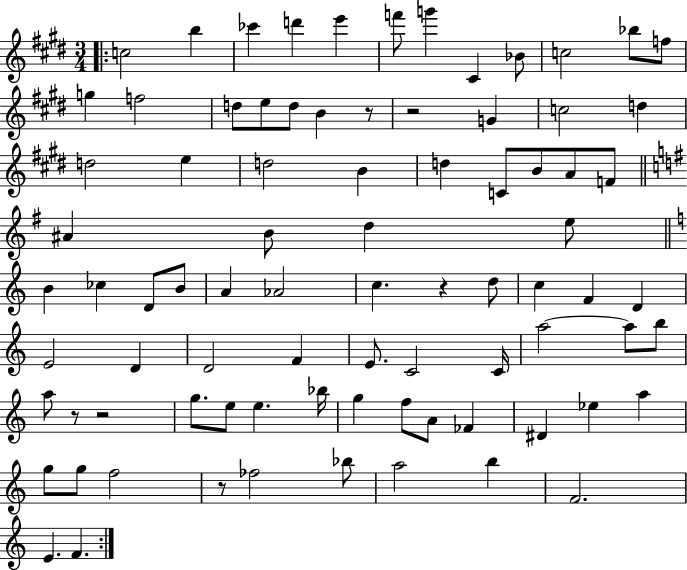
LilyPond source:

{
  \clef treble
  \numericTimeSignature
  \time 3/4
  \key e \major
  \repeat volta 2 { \bar ".|:" c''2 b''4 | ces'''4 d'''4 e'''4 | f'''8 g'''4 cis'4 bes'8 | c''2 bes''8 f''8 | \break g''4 f''2 | d''8 e''8 d''8 b'4 r8 | r2 g'4 | c''2 d''4 | \break d''2 e''4 | d''2 b'4 | d''4 c'8 b'8 a'8 f'8 | \bar "||" \break \key g \major ais'4 b'8 d''4 e''8 | \bar "||" \break \key a \minor b'4 ces''4 d'8 b'8 | a'4 aes'2 | c''4. r4 d''8 | c''4 f'4 d'4 | \break e'2 d'4 | d'2 f'4 | e'8. c'2 c'16 | a''2~ a''8 b''8 | \break a''8 r8 r2 | g''8. e''8 e''4. bes''16 | g''4 f''8 a'8 fes'4 | dis'4 ees''4 a''4 | \break g''8 g''8 f''2 | r8 fes''2 bes''8 | a''2 b''4 | f'2. | \break e'4. f'4. | }
}